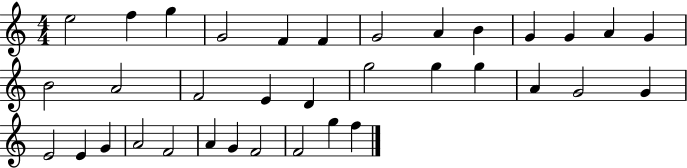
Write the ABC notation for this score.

X:1
T:
M:4/4
L:1/8
K:C
e4 f2 g2 | G4 F2 F2 | G4 A2 B2 | G2 G2 A2 G2 |
B4 A4 | F4 E2 D2 | g4 g2 g2 | A2 G4 G2 |
E4 E2 G2 | A4 F4 | A2 G2 F4 | F4 g2 f2 |]